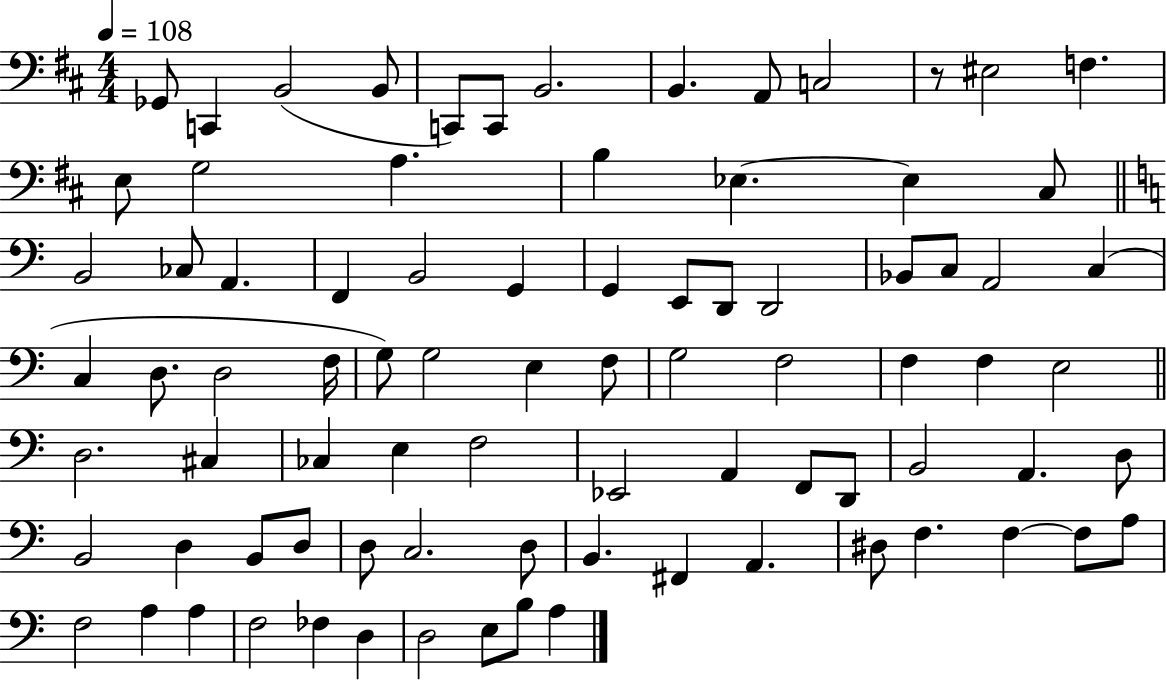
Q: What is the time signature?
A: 4/4